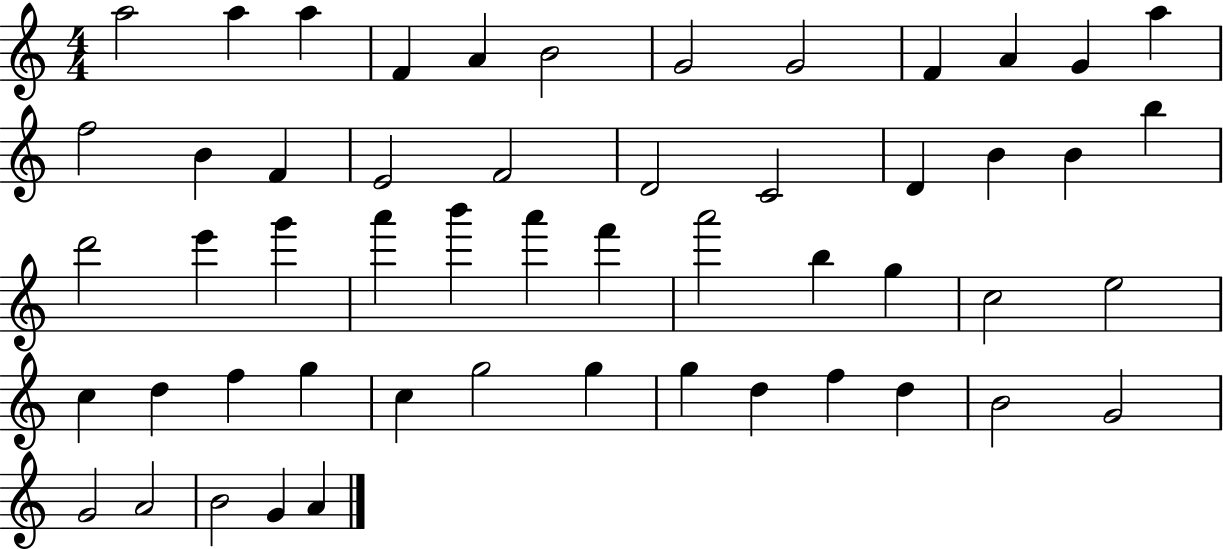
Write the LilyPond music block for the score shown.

{
  \clef treble
  \numericTimeSignature
  \time 4/4
  \key c \major
  a''2 a''4 a''4 | f'4 a'4 b'2 | g'2 g'2 | f'4 a'4 g'4 a''4 | \break f''2 b'4 f'4 | e'2 f'2 | d'2 c'2 | d'4 b'4 b'4 b''4 | \break d'''2 e'''4 g'''4 | a'''4 b'''4 a'''4 f'''4 | a'''2 b''4 g''4 | c''2 e''2 | \break c''4 d''4 f''4 g''4 | c''4 g''2 g''4 | g''4 d''4 f''4 d''4 | b'2 g'2 | \break g'2 a'2 | b'2 g'4 a'4 | \bar "|."
}